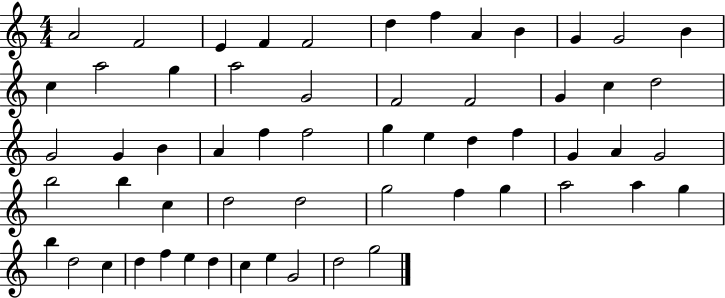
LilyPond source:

{
  \clef treble
  \numericTimeSignature
  \time 4/4
  \key c \major
  a'2 f'2 | e'4 f'4 f'2 | d''4 f''4 a'4 b'4 | g'4 g'2 b'4 | \break c''4 a''2 g''4 | a''2 g'2 | f'2 f'2 | g'4 c''4 d''2 | \break g'2 g'4 b'4 | a'4 f''4 f''2 | g''4 e''4 d''4 f''4 | g'4 a'4 g'2 | \break b''2 b''4 c''4 | d''2 d''2 | g''2 f''4 g''4 | a''2 a''4 g''4 | \break b''4 d''2 c''4 | d''4 f''4 e''4 d''4 | c''4 e''4 g'2 | d''2 g''2 | \break \bar "|."
}